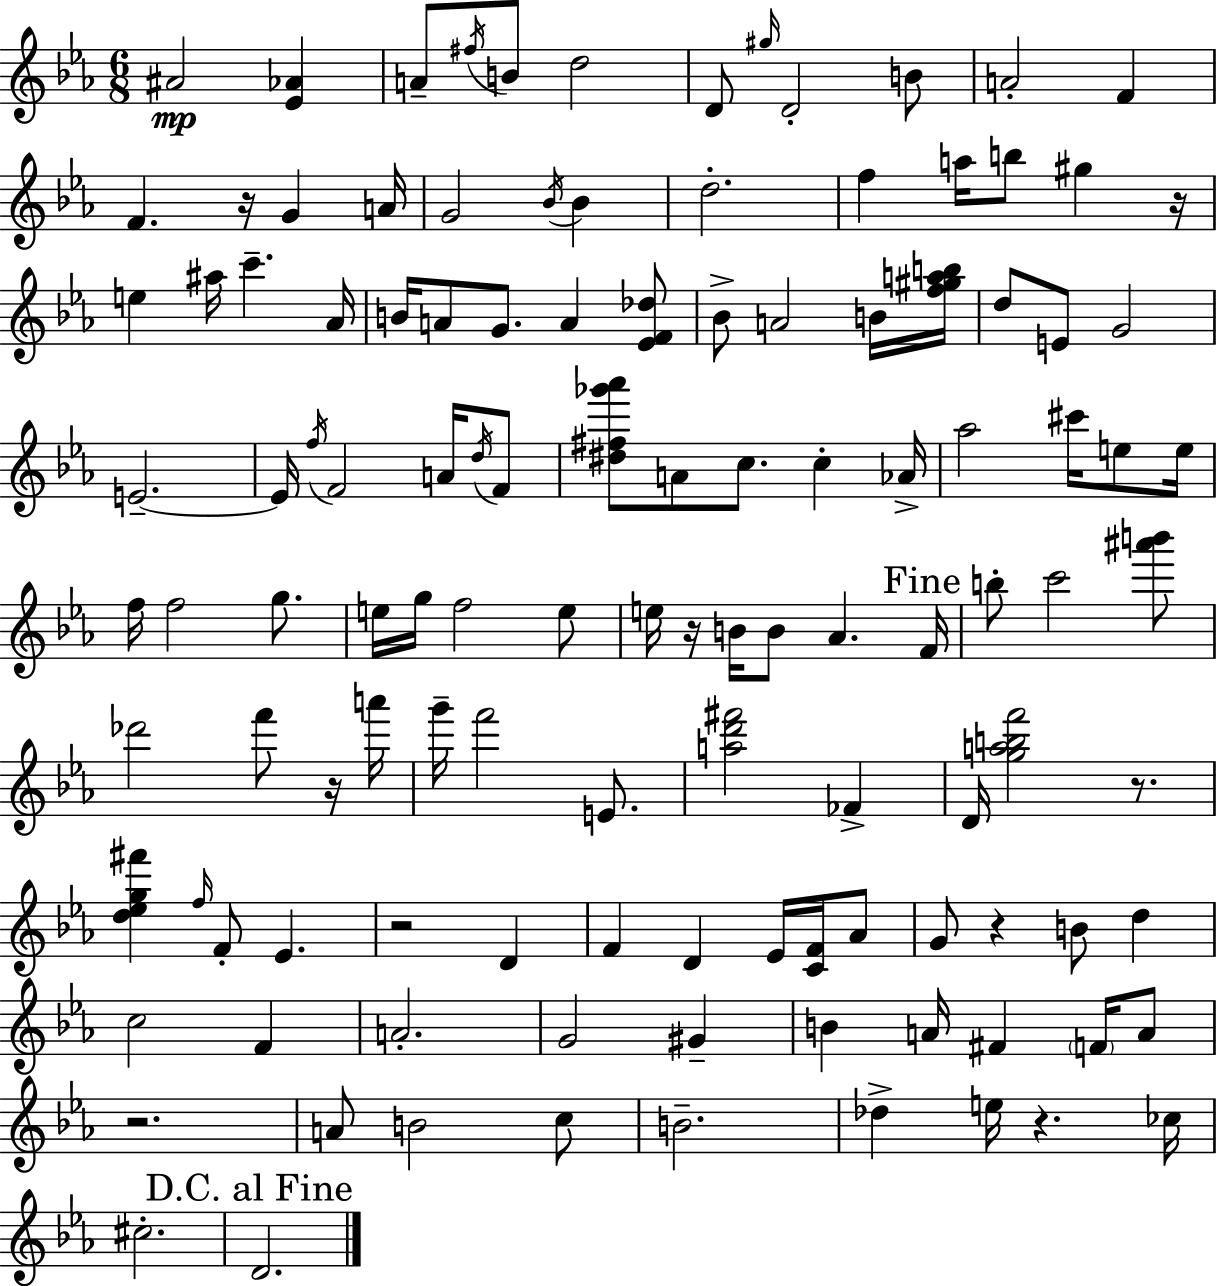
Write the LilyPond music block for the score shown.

{
  \clef treble
  \numericTimeSignature
  \time 6/8
  \key c \minor
  ais'2\mp <ees' aes'>4 | a'8-- \acciaccatura { fis''16 } b'8 d''2 | d'8 \grace { gis''16 } d'2-. b'8 | a'2-. f'4 | \break f'4. r16 g'4 a'16 | g'2 \acciaccatura { bes'16 } bes'4 | d''2.-. | f''4 a''16 b''8 gis''4 r16 | \break e''4 ais''16 c'''4.-- aes'16 | b'16 a'8 g'8. a'4 <ees' f' des''>8 | bes'8-> a'2 b'16 <f'' gis'' a'' b''>16 | d''8 e'8 g'2 | \break e'2.--~ | e'16 \acciaccatura { f''16 } f'2 a'16 \acciaccatura { d''16 } f'8 | <dis'' fis'' ges''' aes'''>8 a'8 c''8. c''4-. aes'16-> | aes''2 cis'''16 e''8 e''16 | \break f''16 f''2 g''8. | e''16 g''16 f''2 e''8 | e''16 r16 b'16 b'8 aes'4. f'16 | \once \override Score.RehearsalMark.break-visibility = #begin-of-line-invisible \once \override Score.RehearsalMark.self-alignment-X = #RIGHT \mark "Fine" b''8-. c'''2 <ais''' b'''>8 | \break des'''2 f'''8 r16 a'''16 | g'''16-- f'''2 e'8. | <a'' d''' fis'''>2 fes'4-> | d'16 <g'' a'' b'' f'''>2 r8. | \break <d'' ees'' g'' fis'''>4 \grace { f''16 } f'8-. ees'4. | r2 d'4 | f'4 d'4 ees'16 <c' f'>16 aes'8 | g'8 r4 b'8 d''4 | \break c''2 f'4 | a'2.-. | g'2 gis'4-- | b'4 a'16 fis'4 \parenthesize f'16 a'8 | \break r2. | a'8 b'2 c''8 | b'2.-- | des''4-> e''16 r4. ces''16 | \break cis''2.-. | d'2. | \once \override Score.RehearsalMark.break-visibility = #begin-of-line-invisible \once \override Score.RehearsalMark.self-alignment-X = #RIGHT \mark "D.C. al Fine" \bar "|."
}